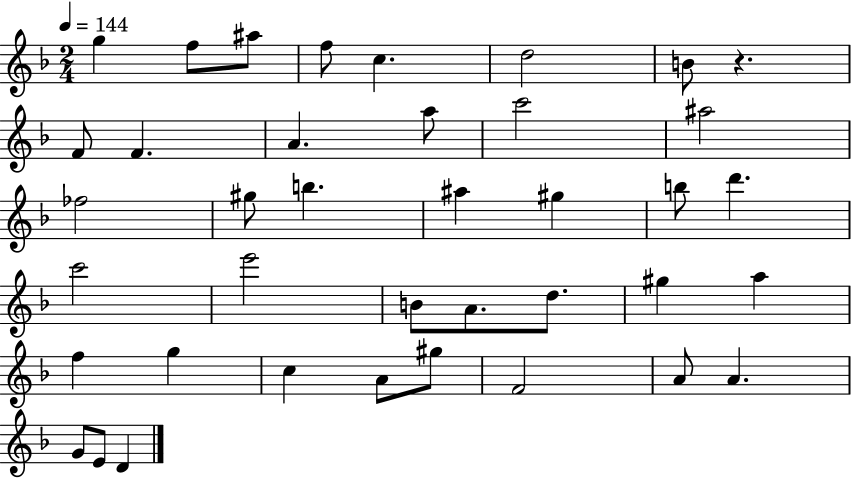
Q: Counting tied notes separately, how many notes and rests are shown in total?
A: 39